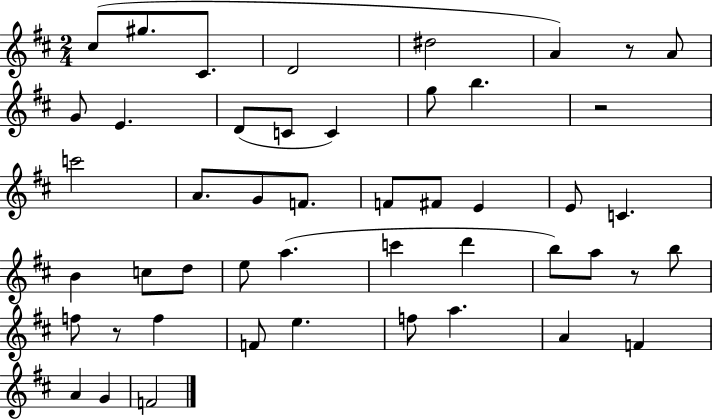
X:1
T:
M:2/4
L:1/8
K:D
(c ^g3/2 C3/2 | D4 | ^d4 | A2) z A |
G E3 | (D =C =C2) | g b3 | z4 |
=c'4 | A3/2 G =F3/2 | =F ^F E2 | E =C3 |
B2 =c d | e (a3 | =c'2 d'2 | b) a z b |
=f z =f2 | =F e3 | =f a3 | A2 =F2 |
A2 G2 | =F4 |]